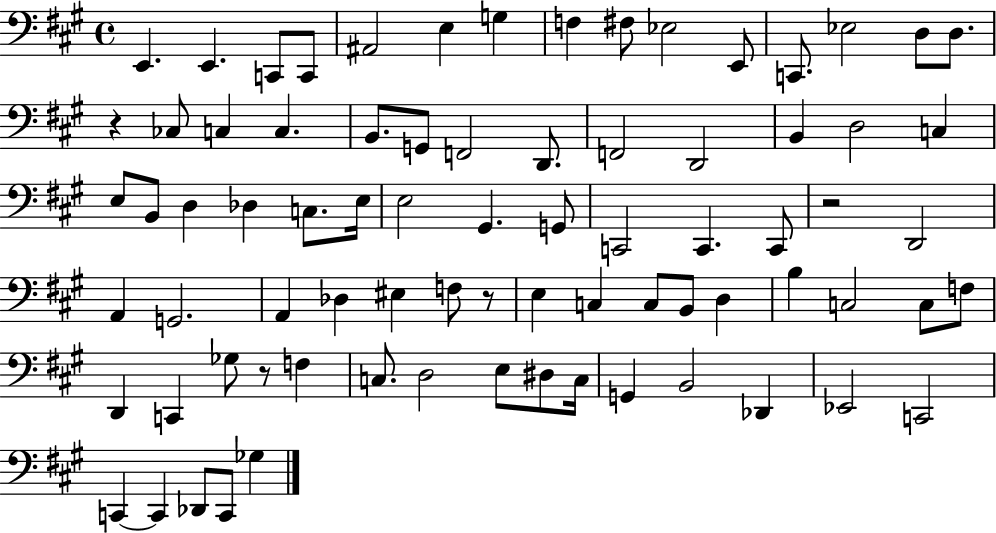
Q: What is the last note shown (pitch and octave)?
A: Gb3